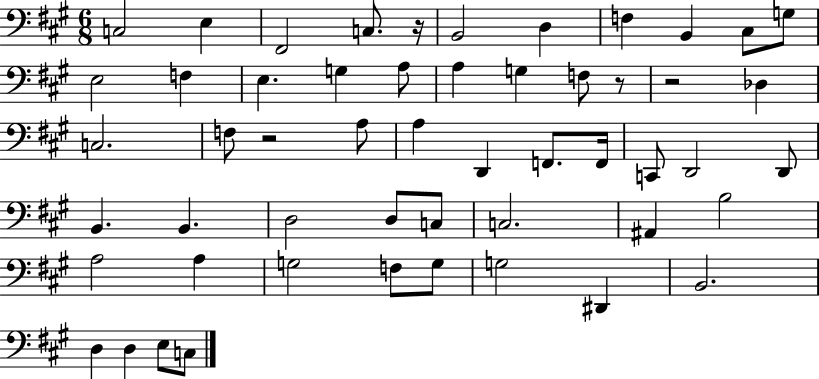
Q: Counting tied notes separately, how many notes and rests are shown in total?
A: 53